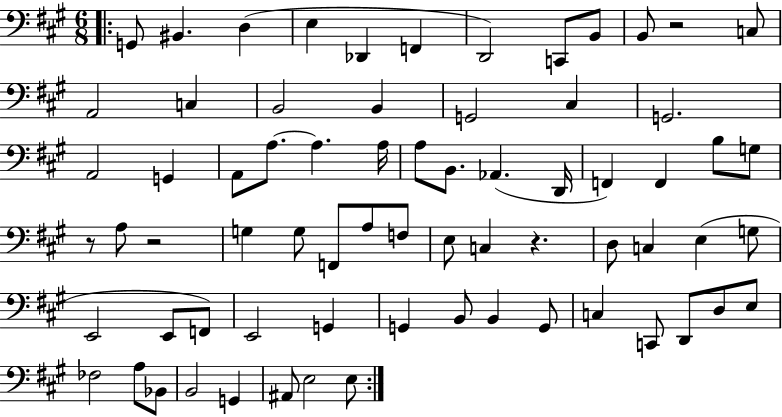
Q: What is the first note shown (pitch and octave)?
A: G2